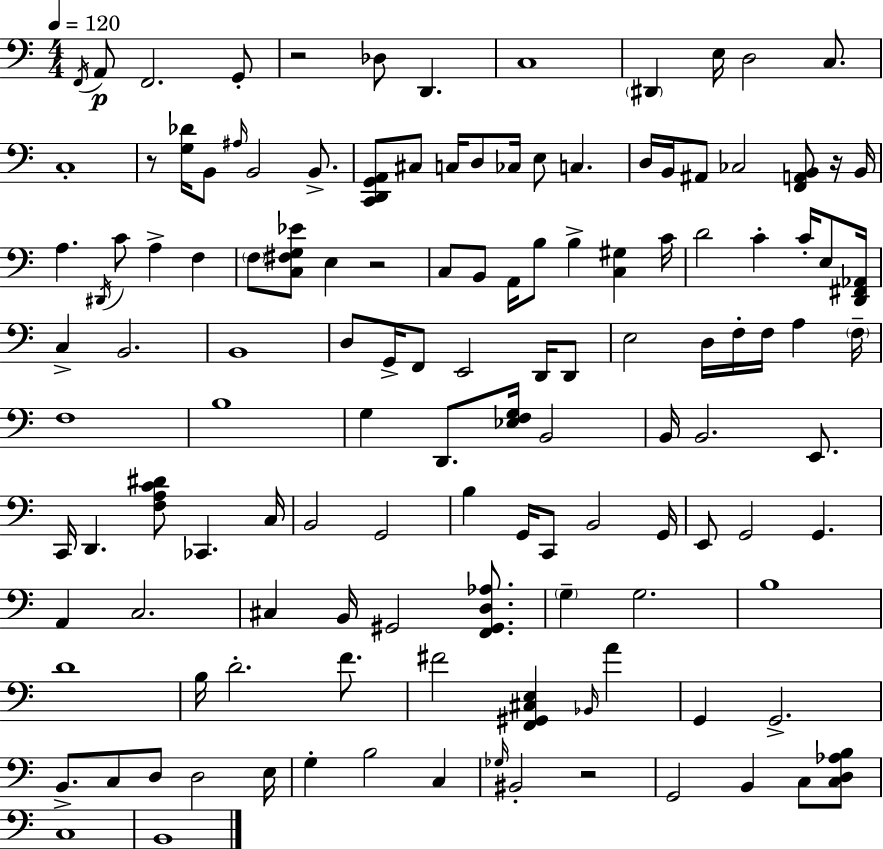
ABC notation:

X:1
T:
M:4/4
L:1/8
Q:1/4=120
K:Am clef=bass
{/F,,/2} !p!A,, F,,6 .G,, | z4 _D, =D,,3 | C,8 | ^D,,2 E,/2 =D,4 C,3/2 |
.C,8 | z [G,_D]/2 B,, {^A,/2} B,,4 !accent!B,,3/2 | [C,,D,,G,,A,,] ^C, =C,/2 D, _C,/2 E, =C,3 | D,/2 B,,/2 ^A,, _C,4 [F,,=A,,B,,] z/2 B,,/2 |
A,3 {/^D,,/2} C !accent!A,2 F,2 | F, [C,^F,G,_E] =E,2 z4 | C, B,, A,,/2 B, !accent!B,2 [C,^G,]2 C/2 | D4 .C2 .C/2 E, [D,,^F,,_A,,]/2 |
!accent!C,2 B,,6 | B,,8 | D, !accent!G,,/2 F,, E,,4 D,,/2 D,, | E,4 D,/2 .F,/2 F,/2 A,2 !tenuto!F,/2 |
F,8 | B,8 | G,2 D,,3/2 [_E,F,G,]/2 B,,4 | B,,/2 B,,6 E,,3/2 |
C,,/2 D,,3 [F,A,C^D] _C,,3 =C,/2 | B,,4 G,,4 | B,2 G,,/2 C,, B,,4 G,,/2 | E,, G,,4 G,,3 |
A,,2 C,6 | ^C,2 B,,/2 ^G,,4 [F,,^G,,D,_A,]3/2 | !tenuto!G,2 G,6 | B,8 |
D8 | B,/2 .D6 F3/2 | ^F4 [=F,,^G,,^C,E,]2 {_B,,/2} A2 | G,,2 !accent!G,,6 |
!accent!B,,3/2 C, D, D,4 E,/2 | .G,2 B,4 C,2 | {_G,/2} .^B,,4 z4 | G,,4 B,,2 C, [C,D,_A,B,] |
C,8 | B,,8 |]